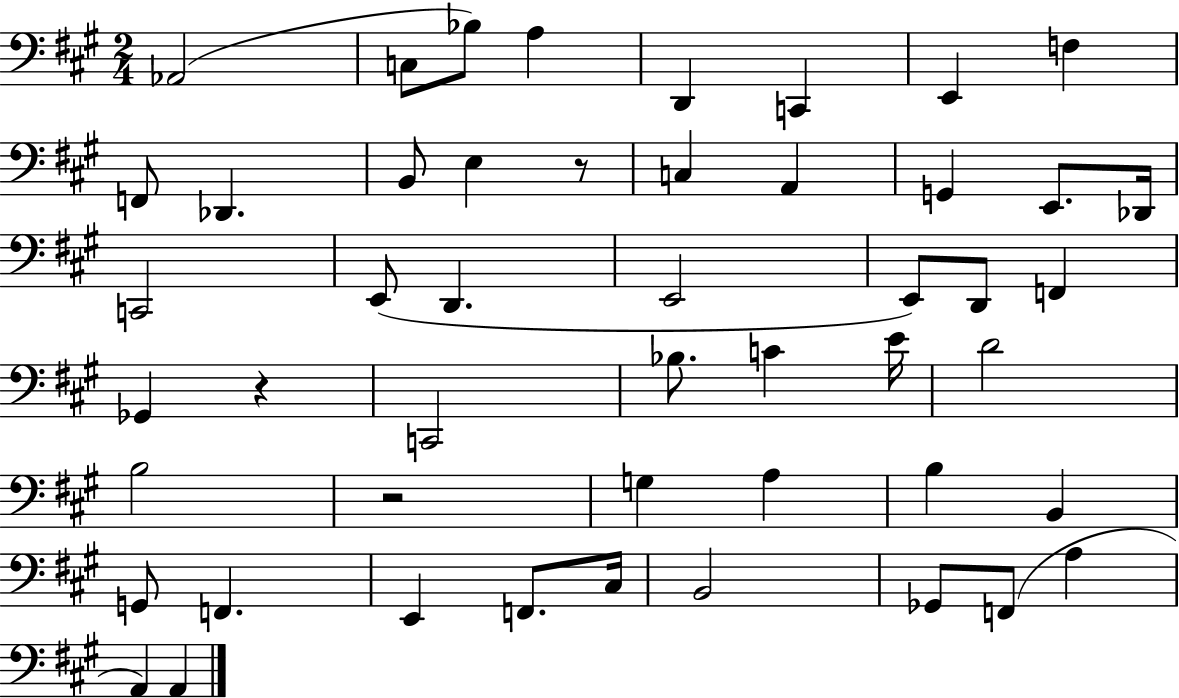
Ab2/h C3/e Bb3/e A3/q D2/q C2/q E2/q F3/q F2/e Db2/q. B2/e E3/q R/e C3/q A2/q G2/q E2/e. Db2/s C2/h E2/e D2/q. E2/h E2/e D2/e F2/q Gb2/q R/q C2/h Bb3/e. C4/q E4/s D4/h B3/h R/h G3/q A3/q B3/q B2/q G2/e F2/q. E2/q F2/e. C#3/s B2/h Gb2/e F2/e A3/q A2/q A2/q